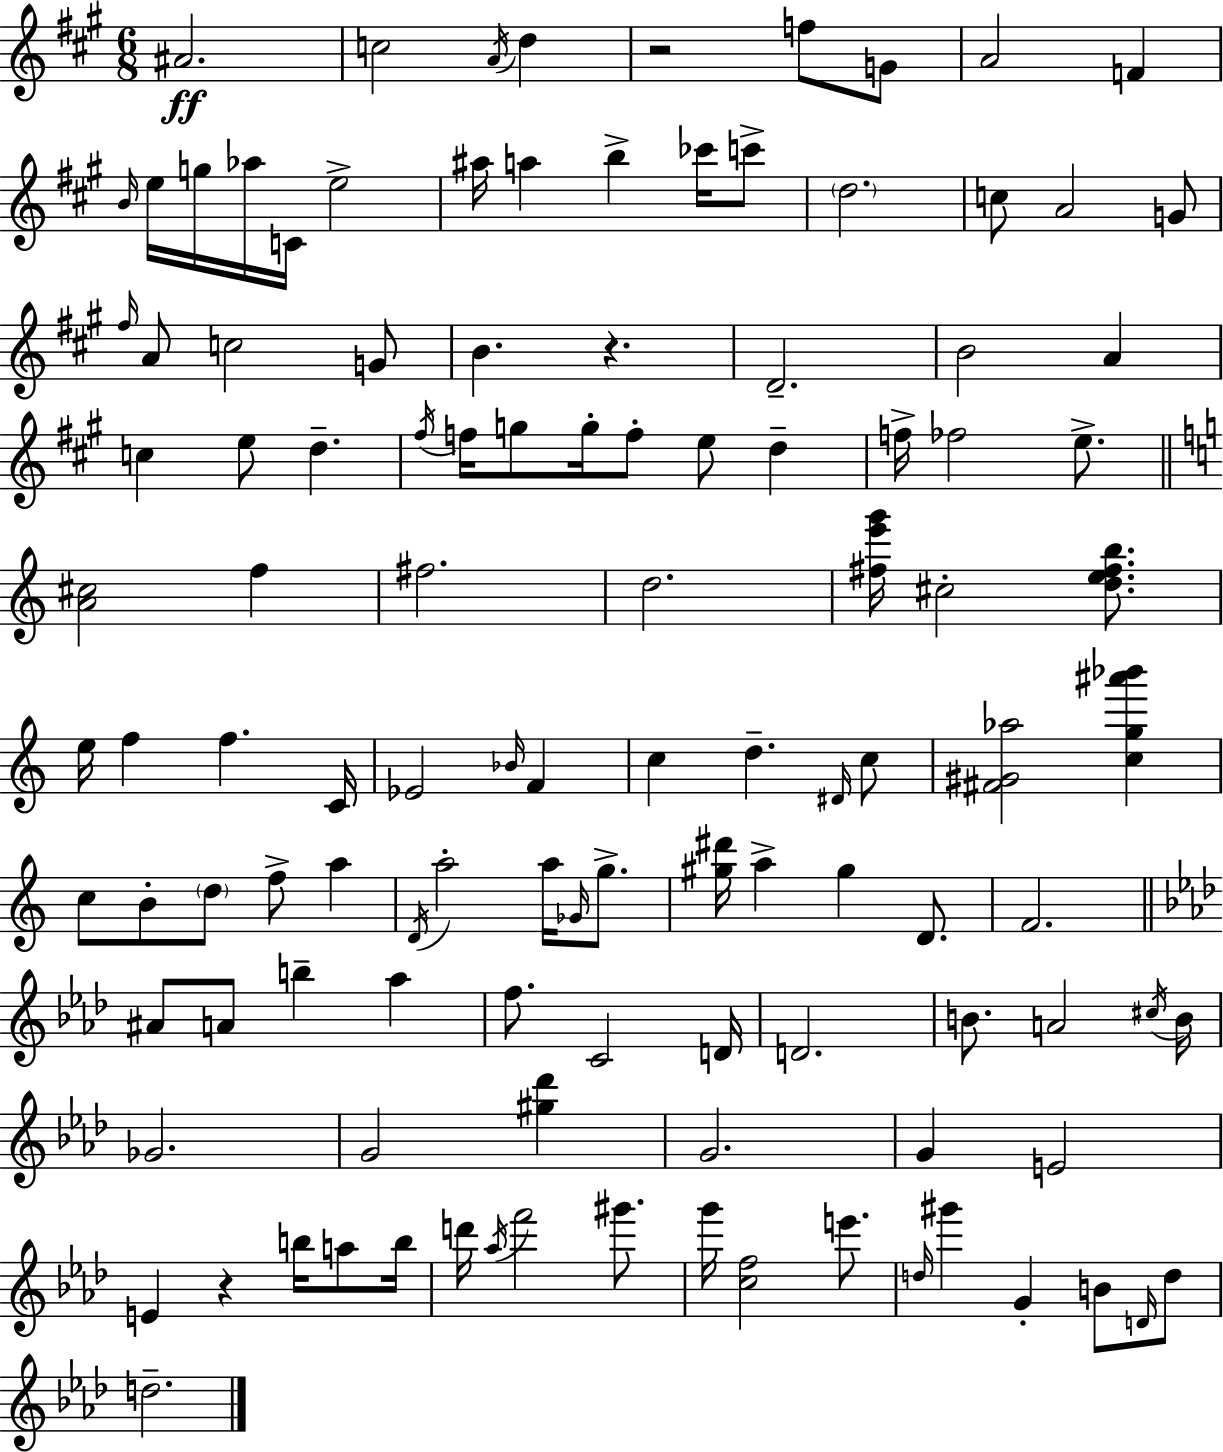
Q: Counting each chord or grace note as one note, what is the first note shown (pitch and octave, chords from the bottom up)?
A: A#4